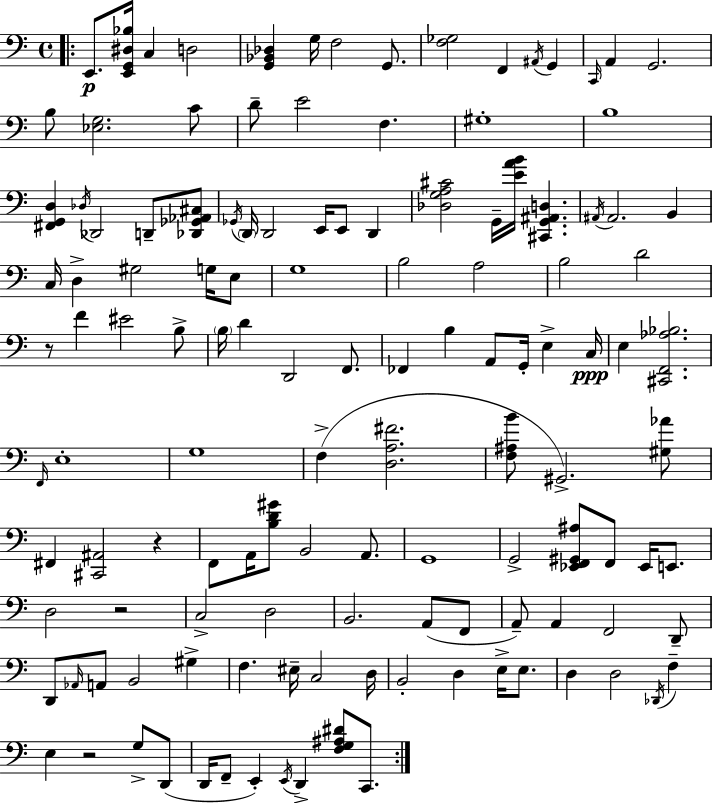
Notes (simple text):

E2/e. [E2,G2,D#3,Bb3]/s C3/q D3/h [G2,Bb2,Db3]/q G3/s F3/h G2/e. [F3,Gb3]/h F2/q {A#2/s} G2/q {C2/s} A2/q G2/h. B3/e [Eb3,G3]/h. C4/e D4/e E4/h F3/q. G#3/w B3/w [F#2,G2,D3]/q {Db3/s} Db2/h D2/e [Db2,Gb2,Ab2,C#3]/e {Gb2/s} D2/s D2/h E2/s E2/e D2/q [Db3,G3,A3,C#4]/h G2/s [E4,A4,B4]/s [C#2,G2,A#2,D3]/q. {A#2/s} A#2/h. B2/q C3/s D3/q G#3/h G3/s E3/e G3/w B3/h A3/h B3/h D4/h R/e F4/q E#4/h B3/e B3/s D4/q D2/h F2/e. Fb2/q B3/q A2/e G2/s E3/q C3/s E3/q [C#2,F2,Ab3,Bb3]/h. {F2/s} E3/w G3/w F3/q [D3,A3,F#4]/h. [F3,A#3,B4]/e G#2/h. [G#3,Ab4]/e F#2/q [C#2,A#2]/h R/q F2/e A2/s [B3,D4,G#4]/e B2/h A2/e. G2/w G2/h [Eb2,F2,G#2,A#3]/e F2/e Eb2/s E2/e. D3/h R/h C3/h D3/h B2/h. A2/e F2/e A2/e A2/q F2/h D2/e D2/e {Ab2/s} A2/e B2/h G#3/q F3/q. E#3/s C3/h D3/s B2/h D3/q E3/s E3/e. D3/q D3/h {Db2/s} F3/q E3/q R/h G3/e D2/e D2/s F2/e E2/q {E2/s} D2/q [F3,G3,A#3,D#4]/e C2/e.